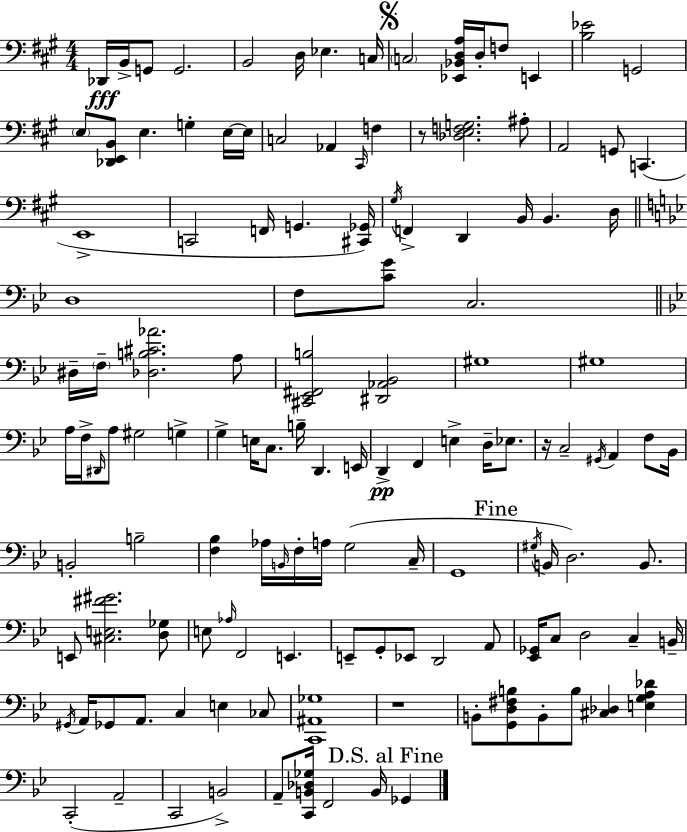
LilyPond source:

{
  \clef bass
  \numericTimeSignature
  \time 4/4
  \key a \major
  des,16\fff b,16-> g,8 g,2. | b,2 d16 ees4. c16 | \mark \markup { \musicglyph "scripts.segno" } \parenthesize c2 <ees, bes, d a>16 d16-. f8 e,4 | <b ees'>2 g,2 | \break \parenthesize e8 <des, e, b,>8 e4. g4-. e16~ e16 | c2 aes,4 \grace { cis,16 } f4 | r8 <des e f g>2. ais8-. | a,2 g,8 c,4.( | \break e,1-> | c,2 f,16 g,4. <cis, ges,>16) | \acciaccatura { gis16 } f,4-> d,4 b,16 b,4. d16 | \bar "||" \break \key g \minor d1 | f8 <c' g'>8 c2. | \bar "||" \break \key g \minor dis16-- \parenthesize f16-- <des b cis' aes'>2. a8 | <cis, ees, fis, b>2 <dis, aes, bes,>2 | gis1 | gis1 | \break a16 f16-> \grace { dis,16 } a8 gis2 g4-> | g4-> e16 c8. b16-- d,4. e,16 | d,4->\pp f,4 e4-> d16-- ees8. | r16 c2-- \acciaccatura { gis,16 } a,4 f8 bes,16 | \break b,2-. b2-- | <f bes>4 aes16 \grace { b,16 } f16-. a16 g2( c16-- | g,1 | \once \override Score.RehearsalMark.break-visibility = #begin-of-line-invisible \once \override Score.RehearsalMark.self-alignment-X = #RIGHT \mark "Fine" \acciaccatura { gis16 } b,16 d2.) b,8. | \break e,8 <cis e fis' gis'>2. <d ges>8 | e8 \grace { aes16 } f,2 e,4. | e,8-- g,8-. ees,8 d,2 a,8 | <ees, ges,>16 c8 d2 c4-- b,16-- | \break \acciaccatura { gis,16 } a,16 ges,8 a,8. c4 e4 ces8 | <c, ais, ges>1 | r1 | b,8-. <g, d fis b>8 b,8-. b8 <cis des>4 <e g a des'>4 | \break c,2-.( a,2-- | c,2 b,2->) | a,8-- <c, b, des ges>16 f,2 b,16 ges,4 | \once \override Score.RehearsalMark.break-visibility = #begin-of-line-invisible \once \override Score.RehearsalMark.self-alignment-X = #RIGHT \mark "D.S. al Fine" \bar "|."
}